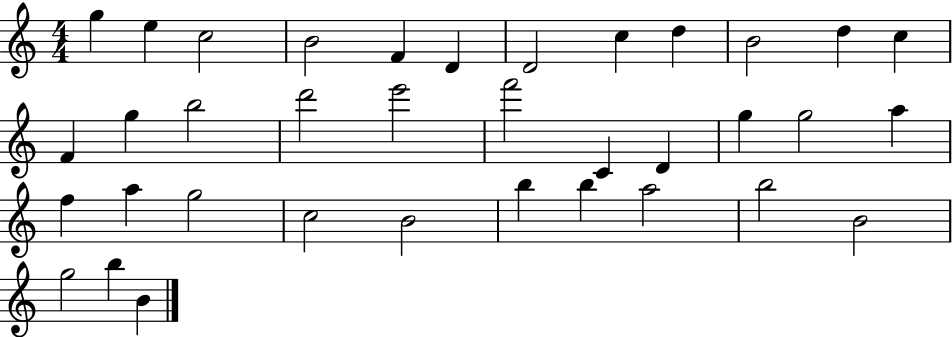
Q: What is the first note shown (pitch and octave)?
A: G5